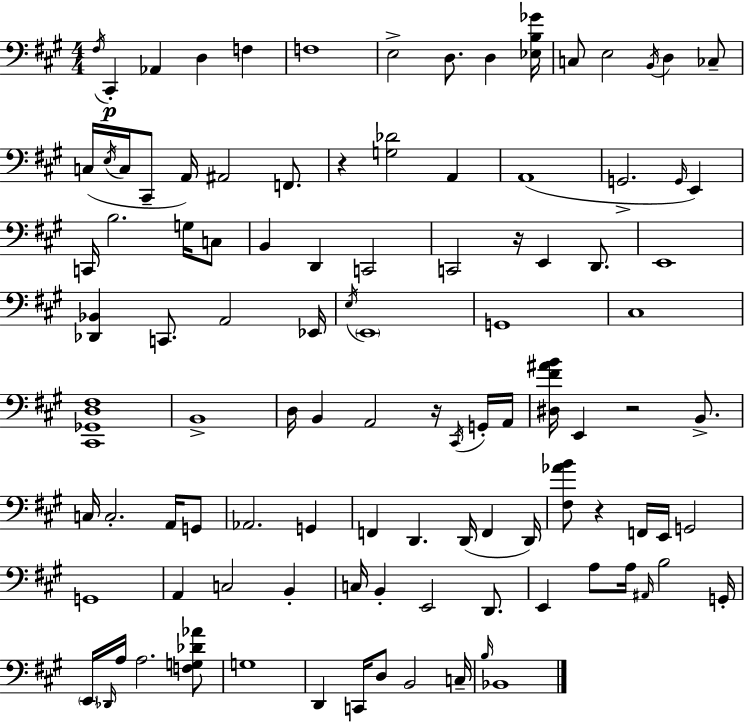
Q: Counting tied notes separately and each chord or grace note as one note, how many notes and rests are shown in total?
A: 105